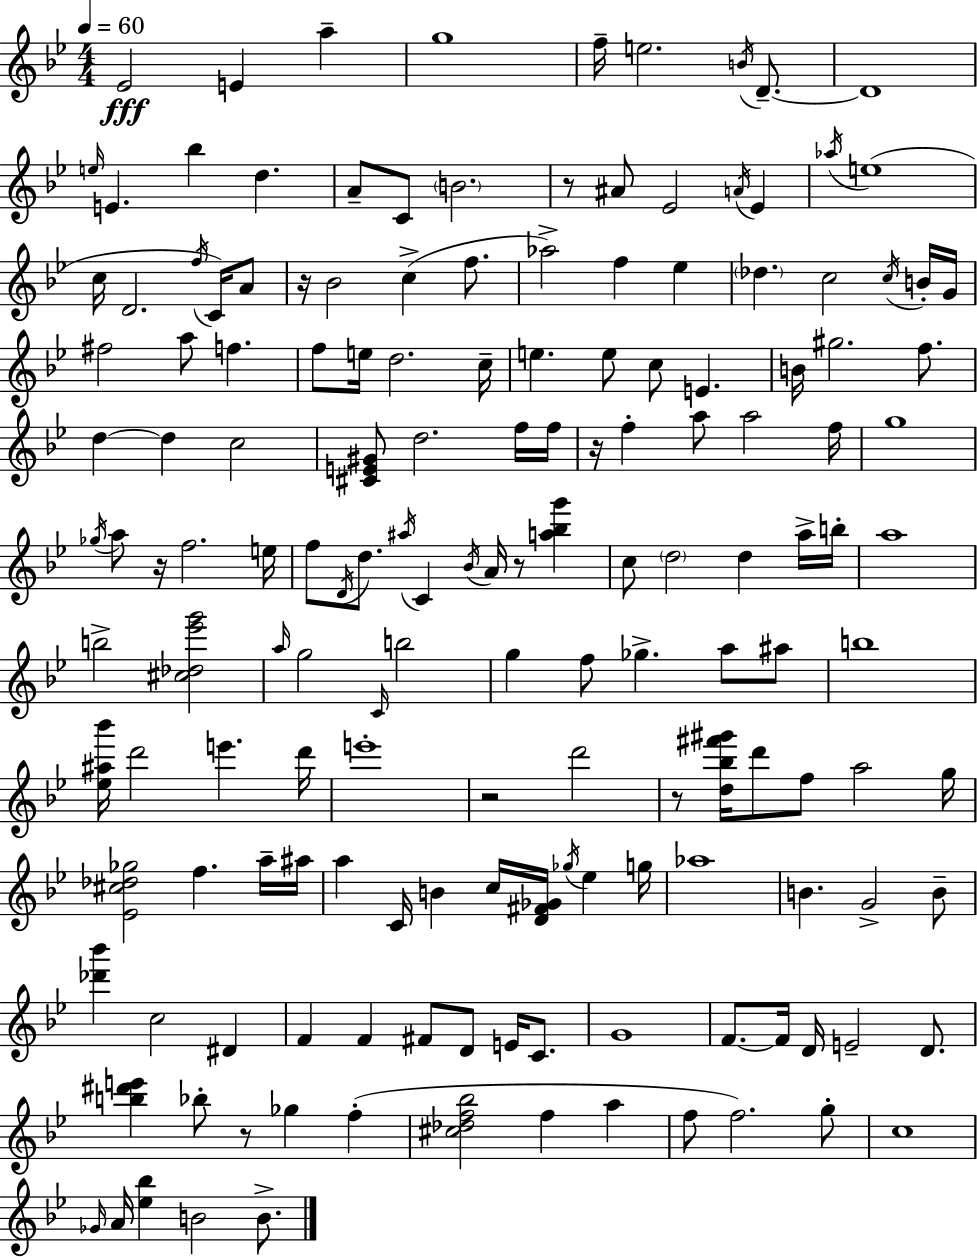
{
  \clef treble
  \numericTimeSignature
  \time 4/4
  \key g \minor
  \tempo 4 = 60
  ees'2\fff e'4 a''4-- | g''1 | f''16-- e''2. \acciaccatura { b'16 } d'8.--~ | d'1 | \break \grace { e''16 } e'4. bes''4 d''4. | a'8-- c'8 \parenthesize b'2. | r8 ais'8 ees'2 \acciaccatura { a'16 } ees'4 | \acciaccatura { aes''16 } e''1( | \break c''16 d'2. \acciaccatura { f''16 } c'16) a'8 | r16 bes'2 c''4->( f''8. | aes''2->) f''4 ees''4 | \parenthesize des''4. c''2 \acciaccatura { c''16 } b'16-. g'16 | \break fis''2 a''8 f''4. | f''8 e''16 d''2. c''16-- | e''4. e''8 c''8 e'4. | b'16 gis''2. f''8. | \break d''4~ d''4 c''2 | <cis' e' gis'>8 d''2. f''16 f''16 | r16 f''4-. a''8 a''2 f''16 | g''1 | \break \acciaccatura { ges''16 } a''8 r16 f''2. e''16 | f''8 \acciaccatura { d'16 } d''8. \acciaccatura { ais''16 } c'4 \acciaccatura { bes'16 } a'16 r8 <a'' bes'' g'''>4 | c''8 \parenthesize d''2 d''4 a''16-> b''16-. | a''1 | \break b''2-> <cis'' des'' ees''' g'''>2 | \grace { a''16 } g''2 \grace { c'16 } b''2 | g''4 f''8 ges''4.-> a''8 ais''8 | b''1 | \break <ees'' ais'' bes'''>16 d'''2 e'''4. d'''16 | e'''1-. | r2 d'''2 | r8 <d'' bes'' fis''' gis'''>16 d'''8 f''8 a''2 g''16 | \break <ees' cis'' des'' ges''>2 f''4. a''16-- ais''16 | a''4 c'16 b'4 c''16 <d' fis' ges'>16 \acciaccatura { ges''16 } ees''4 g''16 | aes''1 | b'4. g'2-> b'8-- | \break <des''' bes'''>4 c''2 dis'4 | f'4 f'4 fis'8 d'8 e'16 c'8. | g'1 | f'8.~ f'16 d'16 e'2-- d'8. | \break <b'' dis''' e'''>4 bes''8-. r8 ges''4 f''4-.( | <cis'' des'' f'' bes''>2 f''4 a''4 | f''8 f''2.) g''8-. | c''1 | \break \grace { ges'16 } a'16 <ees'' bes''>4 b'2 b'8.-> | \bar "|."
}